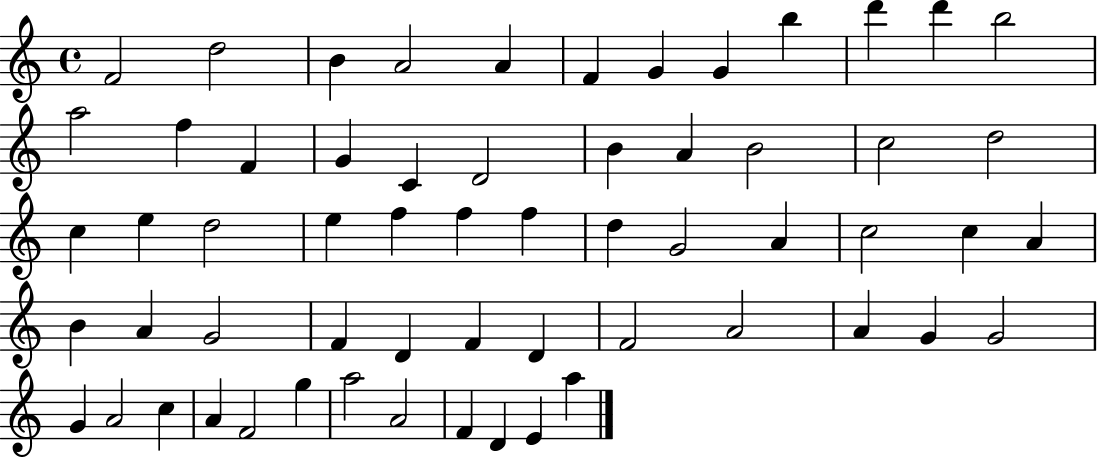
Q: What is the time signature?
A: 4/4